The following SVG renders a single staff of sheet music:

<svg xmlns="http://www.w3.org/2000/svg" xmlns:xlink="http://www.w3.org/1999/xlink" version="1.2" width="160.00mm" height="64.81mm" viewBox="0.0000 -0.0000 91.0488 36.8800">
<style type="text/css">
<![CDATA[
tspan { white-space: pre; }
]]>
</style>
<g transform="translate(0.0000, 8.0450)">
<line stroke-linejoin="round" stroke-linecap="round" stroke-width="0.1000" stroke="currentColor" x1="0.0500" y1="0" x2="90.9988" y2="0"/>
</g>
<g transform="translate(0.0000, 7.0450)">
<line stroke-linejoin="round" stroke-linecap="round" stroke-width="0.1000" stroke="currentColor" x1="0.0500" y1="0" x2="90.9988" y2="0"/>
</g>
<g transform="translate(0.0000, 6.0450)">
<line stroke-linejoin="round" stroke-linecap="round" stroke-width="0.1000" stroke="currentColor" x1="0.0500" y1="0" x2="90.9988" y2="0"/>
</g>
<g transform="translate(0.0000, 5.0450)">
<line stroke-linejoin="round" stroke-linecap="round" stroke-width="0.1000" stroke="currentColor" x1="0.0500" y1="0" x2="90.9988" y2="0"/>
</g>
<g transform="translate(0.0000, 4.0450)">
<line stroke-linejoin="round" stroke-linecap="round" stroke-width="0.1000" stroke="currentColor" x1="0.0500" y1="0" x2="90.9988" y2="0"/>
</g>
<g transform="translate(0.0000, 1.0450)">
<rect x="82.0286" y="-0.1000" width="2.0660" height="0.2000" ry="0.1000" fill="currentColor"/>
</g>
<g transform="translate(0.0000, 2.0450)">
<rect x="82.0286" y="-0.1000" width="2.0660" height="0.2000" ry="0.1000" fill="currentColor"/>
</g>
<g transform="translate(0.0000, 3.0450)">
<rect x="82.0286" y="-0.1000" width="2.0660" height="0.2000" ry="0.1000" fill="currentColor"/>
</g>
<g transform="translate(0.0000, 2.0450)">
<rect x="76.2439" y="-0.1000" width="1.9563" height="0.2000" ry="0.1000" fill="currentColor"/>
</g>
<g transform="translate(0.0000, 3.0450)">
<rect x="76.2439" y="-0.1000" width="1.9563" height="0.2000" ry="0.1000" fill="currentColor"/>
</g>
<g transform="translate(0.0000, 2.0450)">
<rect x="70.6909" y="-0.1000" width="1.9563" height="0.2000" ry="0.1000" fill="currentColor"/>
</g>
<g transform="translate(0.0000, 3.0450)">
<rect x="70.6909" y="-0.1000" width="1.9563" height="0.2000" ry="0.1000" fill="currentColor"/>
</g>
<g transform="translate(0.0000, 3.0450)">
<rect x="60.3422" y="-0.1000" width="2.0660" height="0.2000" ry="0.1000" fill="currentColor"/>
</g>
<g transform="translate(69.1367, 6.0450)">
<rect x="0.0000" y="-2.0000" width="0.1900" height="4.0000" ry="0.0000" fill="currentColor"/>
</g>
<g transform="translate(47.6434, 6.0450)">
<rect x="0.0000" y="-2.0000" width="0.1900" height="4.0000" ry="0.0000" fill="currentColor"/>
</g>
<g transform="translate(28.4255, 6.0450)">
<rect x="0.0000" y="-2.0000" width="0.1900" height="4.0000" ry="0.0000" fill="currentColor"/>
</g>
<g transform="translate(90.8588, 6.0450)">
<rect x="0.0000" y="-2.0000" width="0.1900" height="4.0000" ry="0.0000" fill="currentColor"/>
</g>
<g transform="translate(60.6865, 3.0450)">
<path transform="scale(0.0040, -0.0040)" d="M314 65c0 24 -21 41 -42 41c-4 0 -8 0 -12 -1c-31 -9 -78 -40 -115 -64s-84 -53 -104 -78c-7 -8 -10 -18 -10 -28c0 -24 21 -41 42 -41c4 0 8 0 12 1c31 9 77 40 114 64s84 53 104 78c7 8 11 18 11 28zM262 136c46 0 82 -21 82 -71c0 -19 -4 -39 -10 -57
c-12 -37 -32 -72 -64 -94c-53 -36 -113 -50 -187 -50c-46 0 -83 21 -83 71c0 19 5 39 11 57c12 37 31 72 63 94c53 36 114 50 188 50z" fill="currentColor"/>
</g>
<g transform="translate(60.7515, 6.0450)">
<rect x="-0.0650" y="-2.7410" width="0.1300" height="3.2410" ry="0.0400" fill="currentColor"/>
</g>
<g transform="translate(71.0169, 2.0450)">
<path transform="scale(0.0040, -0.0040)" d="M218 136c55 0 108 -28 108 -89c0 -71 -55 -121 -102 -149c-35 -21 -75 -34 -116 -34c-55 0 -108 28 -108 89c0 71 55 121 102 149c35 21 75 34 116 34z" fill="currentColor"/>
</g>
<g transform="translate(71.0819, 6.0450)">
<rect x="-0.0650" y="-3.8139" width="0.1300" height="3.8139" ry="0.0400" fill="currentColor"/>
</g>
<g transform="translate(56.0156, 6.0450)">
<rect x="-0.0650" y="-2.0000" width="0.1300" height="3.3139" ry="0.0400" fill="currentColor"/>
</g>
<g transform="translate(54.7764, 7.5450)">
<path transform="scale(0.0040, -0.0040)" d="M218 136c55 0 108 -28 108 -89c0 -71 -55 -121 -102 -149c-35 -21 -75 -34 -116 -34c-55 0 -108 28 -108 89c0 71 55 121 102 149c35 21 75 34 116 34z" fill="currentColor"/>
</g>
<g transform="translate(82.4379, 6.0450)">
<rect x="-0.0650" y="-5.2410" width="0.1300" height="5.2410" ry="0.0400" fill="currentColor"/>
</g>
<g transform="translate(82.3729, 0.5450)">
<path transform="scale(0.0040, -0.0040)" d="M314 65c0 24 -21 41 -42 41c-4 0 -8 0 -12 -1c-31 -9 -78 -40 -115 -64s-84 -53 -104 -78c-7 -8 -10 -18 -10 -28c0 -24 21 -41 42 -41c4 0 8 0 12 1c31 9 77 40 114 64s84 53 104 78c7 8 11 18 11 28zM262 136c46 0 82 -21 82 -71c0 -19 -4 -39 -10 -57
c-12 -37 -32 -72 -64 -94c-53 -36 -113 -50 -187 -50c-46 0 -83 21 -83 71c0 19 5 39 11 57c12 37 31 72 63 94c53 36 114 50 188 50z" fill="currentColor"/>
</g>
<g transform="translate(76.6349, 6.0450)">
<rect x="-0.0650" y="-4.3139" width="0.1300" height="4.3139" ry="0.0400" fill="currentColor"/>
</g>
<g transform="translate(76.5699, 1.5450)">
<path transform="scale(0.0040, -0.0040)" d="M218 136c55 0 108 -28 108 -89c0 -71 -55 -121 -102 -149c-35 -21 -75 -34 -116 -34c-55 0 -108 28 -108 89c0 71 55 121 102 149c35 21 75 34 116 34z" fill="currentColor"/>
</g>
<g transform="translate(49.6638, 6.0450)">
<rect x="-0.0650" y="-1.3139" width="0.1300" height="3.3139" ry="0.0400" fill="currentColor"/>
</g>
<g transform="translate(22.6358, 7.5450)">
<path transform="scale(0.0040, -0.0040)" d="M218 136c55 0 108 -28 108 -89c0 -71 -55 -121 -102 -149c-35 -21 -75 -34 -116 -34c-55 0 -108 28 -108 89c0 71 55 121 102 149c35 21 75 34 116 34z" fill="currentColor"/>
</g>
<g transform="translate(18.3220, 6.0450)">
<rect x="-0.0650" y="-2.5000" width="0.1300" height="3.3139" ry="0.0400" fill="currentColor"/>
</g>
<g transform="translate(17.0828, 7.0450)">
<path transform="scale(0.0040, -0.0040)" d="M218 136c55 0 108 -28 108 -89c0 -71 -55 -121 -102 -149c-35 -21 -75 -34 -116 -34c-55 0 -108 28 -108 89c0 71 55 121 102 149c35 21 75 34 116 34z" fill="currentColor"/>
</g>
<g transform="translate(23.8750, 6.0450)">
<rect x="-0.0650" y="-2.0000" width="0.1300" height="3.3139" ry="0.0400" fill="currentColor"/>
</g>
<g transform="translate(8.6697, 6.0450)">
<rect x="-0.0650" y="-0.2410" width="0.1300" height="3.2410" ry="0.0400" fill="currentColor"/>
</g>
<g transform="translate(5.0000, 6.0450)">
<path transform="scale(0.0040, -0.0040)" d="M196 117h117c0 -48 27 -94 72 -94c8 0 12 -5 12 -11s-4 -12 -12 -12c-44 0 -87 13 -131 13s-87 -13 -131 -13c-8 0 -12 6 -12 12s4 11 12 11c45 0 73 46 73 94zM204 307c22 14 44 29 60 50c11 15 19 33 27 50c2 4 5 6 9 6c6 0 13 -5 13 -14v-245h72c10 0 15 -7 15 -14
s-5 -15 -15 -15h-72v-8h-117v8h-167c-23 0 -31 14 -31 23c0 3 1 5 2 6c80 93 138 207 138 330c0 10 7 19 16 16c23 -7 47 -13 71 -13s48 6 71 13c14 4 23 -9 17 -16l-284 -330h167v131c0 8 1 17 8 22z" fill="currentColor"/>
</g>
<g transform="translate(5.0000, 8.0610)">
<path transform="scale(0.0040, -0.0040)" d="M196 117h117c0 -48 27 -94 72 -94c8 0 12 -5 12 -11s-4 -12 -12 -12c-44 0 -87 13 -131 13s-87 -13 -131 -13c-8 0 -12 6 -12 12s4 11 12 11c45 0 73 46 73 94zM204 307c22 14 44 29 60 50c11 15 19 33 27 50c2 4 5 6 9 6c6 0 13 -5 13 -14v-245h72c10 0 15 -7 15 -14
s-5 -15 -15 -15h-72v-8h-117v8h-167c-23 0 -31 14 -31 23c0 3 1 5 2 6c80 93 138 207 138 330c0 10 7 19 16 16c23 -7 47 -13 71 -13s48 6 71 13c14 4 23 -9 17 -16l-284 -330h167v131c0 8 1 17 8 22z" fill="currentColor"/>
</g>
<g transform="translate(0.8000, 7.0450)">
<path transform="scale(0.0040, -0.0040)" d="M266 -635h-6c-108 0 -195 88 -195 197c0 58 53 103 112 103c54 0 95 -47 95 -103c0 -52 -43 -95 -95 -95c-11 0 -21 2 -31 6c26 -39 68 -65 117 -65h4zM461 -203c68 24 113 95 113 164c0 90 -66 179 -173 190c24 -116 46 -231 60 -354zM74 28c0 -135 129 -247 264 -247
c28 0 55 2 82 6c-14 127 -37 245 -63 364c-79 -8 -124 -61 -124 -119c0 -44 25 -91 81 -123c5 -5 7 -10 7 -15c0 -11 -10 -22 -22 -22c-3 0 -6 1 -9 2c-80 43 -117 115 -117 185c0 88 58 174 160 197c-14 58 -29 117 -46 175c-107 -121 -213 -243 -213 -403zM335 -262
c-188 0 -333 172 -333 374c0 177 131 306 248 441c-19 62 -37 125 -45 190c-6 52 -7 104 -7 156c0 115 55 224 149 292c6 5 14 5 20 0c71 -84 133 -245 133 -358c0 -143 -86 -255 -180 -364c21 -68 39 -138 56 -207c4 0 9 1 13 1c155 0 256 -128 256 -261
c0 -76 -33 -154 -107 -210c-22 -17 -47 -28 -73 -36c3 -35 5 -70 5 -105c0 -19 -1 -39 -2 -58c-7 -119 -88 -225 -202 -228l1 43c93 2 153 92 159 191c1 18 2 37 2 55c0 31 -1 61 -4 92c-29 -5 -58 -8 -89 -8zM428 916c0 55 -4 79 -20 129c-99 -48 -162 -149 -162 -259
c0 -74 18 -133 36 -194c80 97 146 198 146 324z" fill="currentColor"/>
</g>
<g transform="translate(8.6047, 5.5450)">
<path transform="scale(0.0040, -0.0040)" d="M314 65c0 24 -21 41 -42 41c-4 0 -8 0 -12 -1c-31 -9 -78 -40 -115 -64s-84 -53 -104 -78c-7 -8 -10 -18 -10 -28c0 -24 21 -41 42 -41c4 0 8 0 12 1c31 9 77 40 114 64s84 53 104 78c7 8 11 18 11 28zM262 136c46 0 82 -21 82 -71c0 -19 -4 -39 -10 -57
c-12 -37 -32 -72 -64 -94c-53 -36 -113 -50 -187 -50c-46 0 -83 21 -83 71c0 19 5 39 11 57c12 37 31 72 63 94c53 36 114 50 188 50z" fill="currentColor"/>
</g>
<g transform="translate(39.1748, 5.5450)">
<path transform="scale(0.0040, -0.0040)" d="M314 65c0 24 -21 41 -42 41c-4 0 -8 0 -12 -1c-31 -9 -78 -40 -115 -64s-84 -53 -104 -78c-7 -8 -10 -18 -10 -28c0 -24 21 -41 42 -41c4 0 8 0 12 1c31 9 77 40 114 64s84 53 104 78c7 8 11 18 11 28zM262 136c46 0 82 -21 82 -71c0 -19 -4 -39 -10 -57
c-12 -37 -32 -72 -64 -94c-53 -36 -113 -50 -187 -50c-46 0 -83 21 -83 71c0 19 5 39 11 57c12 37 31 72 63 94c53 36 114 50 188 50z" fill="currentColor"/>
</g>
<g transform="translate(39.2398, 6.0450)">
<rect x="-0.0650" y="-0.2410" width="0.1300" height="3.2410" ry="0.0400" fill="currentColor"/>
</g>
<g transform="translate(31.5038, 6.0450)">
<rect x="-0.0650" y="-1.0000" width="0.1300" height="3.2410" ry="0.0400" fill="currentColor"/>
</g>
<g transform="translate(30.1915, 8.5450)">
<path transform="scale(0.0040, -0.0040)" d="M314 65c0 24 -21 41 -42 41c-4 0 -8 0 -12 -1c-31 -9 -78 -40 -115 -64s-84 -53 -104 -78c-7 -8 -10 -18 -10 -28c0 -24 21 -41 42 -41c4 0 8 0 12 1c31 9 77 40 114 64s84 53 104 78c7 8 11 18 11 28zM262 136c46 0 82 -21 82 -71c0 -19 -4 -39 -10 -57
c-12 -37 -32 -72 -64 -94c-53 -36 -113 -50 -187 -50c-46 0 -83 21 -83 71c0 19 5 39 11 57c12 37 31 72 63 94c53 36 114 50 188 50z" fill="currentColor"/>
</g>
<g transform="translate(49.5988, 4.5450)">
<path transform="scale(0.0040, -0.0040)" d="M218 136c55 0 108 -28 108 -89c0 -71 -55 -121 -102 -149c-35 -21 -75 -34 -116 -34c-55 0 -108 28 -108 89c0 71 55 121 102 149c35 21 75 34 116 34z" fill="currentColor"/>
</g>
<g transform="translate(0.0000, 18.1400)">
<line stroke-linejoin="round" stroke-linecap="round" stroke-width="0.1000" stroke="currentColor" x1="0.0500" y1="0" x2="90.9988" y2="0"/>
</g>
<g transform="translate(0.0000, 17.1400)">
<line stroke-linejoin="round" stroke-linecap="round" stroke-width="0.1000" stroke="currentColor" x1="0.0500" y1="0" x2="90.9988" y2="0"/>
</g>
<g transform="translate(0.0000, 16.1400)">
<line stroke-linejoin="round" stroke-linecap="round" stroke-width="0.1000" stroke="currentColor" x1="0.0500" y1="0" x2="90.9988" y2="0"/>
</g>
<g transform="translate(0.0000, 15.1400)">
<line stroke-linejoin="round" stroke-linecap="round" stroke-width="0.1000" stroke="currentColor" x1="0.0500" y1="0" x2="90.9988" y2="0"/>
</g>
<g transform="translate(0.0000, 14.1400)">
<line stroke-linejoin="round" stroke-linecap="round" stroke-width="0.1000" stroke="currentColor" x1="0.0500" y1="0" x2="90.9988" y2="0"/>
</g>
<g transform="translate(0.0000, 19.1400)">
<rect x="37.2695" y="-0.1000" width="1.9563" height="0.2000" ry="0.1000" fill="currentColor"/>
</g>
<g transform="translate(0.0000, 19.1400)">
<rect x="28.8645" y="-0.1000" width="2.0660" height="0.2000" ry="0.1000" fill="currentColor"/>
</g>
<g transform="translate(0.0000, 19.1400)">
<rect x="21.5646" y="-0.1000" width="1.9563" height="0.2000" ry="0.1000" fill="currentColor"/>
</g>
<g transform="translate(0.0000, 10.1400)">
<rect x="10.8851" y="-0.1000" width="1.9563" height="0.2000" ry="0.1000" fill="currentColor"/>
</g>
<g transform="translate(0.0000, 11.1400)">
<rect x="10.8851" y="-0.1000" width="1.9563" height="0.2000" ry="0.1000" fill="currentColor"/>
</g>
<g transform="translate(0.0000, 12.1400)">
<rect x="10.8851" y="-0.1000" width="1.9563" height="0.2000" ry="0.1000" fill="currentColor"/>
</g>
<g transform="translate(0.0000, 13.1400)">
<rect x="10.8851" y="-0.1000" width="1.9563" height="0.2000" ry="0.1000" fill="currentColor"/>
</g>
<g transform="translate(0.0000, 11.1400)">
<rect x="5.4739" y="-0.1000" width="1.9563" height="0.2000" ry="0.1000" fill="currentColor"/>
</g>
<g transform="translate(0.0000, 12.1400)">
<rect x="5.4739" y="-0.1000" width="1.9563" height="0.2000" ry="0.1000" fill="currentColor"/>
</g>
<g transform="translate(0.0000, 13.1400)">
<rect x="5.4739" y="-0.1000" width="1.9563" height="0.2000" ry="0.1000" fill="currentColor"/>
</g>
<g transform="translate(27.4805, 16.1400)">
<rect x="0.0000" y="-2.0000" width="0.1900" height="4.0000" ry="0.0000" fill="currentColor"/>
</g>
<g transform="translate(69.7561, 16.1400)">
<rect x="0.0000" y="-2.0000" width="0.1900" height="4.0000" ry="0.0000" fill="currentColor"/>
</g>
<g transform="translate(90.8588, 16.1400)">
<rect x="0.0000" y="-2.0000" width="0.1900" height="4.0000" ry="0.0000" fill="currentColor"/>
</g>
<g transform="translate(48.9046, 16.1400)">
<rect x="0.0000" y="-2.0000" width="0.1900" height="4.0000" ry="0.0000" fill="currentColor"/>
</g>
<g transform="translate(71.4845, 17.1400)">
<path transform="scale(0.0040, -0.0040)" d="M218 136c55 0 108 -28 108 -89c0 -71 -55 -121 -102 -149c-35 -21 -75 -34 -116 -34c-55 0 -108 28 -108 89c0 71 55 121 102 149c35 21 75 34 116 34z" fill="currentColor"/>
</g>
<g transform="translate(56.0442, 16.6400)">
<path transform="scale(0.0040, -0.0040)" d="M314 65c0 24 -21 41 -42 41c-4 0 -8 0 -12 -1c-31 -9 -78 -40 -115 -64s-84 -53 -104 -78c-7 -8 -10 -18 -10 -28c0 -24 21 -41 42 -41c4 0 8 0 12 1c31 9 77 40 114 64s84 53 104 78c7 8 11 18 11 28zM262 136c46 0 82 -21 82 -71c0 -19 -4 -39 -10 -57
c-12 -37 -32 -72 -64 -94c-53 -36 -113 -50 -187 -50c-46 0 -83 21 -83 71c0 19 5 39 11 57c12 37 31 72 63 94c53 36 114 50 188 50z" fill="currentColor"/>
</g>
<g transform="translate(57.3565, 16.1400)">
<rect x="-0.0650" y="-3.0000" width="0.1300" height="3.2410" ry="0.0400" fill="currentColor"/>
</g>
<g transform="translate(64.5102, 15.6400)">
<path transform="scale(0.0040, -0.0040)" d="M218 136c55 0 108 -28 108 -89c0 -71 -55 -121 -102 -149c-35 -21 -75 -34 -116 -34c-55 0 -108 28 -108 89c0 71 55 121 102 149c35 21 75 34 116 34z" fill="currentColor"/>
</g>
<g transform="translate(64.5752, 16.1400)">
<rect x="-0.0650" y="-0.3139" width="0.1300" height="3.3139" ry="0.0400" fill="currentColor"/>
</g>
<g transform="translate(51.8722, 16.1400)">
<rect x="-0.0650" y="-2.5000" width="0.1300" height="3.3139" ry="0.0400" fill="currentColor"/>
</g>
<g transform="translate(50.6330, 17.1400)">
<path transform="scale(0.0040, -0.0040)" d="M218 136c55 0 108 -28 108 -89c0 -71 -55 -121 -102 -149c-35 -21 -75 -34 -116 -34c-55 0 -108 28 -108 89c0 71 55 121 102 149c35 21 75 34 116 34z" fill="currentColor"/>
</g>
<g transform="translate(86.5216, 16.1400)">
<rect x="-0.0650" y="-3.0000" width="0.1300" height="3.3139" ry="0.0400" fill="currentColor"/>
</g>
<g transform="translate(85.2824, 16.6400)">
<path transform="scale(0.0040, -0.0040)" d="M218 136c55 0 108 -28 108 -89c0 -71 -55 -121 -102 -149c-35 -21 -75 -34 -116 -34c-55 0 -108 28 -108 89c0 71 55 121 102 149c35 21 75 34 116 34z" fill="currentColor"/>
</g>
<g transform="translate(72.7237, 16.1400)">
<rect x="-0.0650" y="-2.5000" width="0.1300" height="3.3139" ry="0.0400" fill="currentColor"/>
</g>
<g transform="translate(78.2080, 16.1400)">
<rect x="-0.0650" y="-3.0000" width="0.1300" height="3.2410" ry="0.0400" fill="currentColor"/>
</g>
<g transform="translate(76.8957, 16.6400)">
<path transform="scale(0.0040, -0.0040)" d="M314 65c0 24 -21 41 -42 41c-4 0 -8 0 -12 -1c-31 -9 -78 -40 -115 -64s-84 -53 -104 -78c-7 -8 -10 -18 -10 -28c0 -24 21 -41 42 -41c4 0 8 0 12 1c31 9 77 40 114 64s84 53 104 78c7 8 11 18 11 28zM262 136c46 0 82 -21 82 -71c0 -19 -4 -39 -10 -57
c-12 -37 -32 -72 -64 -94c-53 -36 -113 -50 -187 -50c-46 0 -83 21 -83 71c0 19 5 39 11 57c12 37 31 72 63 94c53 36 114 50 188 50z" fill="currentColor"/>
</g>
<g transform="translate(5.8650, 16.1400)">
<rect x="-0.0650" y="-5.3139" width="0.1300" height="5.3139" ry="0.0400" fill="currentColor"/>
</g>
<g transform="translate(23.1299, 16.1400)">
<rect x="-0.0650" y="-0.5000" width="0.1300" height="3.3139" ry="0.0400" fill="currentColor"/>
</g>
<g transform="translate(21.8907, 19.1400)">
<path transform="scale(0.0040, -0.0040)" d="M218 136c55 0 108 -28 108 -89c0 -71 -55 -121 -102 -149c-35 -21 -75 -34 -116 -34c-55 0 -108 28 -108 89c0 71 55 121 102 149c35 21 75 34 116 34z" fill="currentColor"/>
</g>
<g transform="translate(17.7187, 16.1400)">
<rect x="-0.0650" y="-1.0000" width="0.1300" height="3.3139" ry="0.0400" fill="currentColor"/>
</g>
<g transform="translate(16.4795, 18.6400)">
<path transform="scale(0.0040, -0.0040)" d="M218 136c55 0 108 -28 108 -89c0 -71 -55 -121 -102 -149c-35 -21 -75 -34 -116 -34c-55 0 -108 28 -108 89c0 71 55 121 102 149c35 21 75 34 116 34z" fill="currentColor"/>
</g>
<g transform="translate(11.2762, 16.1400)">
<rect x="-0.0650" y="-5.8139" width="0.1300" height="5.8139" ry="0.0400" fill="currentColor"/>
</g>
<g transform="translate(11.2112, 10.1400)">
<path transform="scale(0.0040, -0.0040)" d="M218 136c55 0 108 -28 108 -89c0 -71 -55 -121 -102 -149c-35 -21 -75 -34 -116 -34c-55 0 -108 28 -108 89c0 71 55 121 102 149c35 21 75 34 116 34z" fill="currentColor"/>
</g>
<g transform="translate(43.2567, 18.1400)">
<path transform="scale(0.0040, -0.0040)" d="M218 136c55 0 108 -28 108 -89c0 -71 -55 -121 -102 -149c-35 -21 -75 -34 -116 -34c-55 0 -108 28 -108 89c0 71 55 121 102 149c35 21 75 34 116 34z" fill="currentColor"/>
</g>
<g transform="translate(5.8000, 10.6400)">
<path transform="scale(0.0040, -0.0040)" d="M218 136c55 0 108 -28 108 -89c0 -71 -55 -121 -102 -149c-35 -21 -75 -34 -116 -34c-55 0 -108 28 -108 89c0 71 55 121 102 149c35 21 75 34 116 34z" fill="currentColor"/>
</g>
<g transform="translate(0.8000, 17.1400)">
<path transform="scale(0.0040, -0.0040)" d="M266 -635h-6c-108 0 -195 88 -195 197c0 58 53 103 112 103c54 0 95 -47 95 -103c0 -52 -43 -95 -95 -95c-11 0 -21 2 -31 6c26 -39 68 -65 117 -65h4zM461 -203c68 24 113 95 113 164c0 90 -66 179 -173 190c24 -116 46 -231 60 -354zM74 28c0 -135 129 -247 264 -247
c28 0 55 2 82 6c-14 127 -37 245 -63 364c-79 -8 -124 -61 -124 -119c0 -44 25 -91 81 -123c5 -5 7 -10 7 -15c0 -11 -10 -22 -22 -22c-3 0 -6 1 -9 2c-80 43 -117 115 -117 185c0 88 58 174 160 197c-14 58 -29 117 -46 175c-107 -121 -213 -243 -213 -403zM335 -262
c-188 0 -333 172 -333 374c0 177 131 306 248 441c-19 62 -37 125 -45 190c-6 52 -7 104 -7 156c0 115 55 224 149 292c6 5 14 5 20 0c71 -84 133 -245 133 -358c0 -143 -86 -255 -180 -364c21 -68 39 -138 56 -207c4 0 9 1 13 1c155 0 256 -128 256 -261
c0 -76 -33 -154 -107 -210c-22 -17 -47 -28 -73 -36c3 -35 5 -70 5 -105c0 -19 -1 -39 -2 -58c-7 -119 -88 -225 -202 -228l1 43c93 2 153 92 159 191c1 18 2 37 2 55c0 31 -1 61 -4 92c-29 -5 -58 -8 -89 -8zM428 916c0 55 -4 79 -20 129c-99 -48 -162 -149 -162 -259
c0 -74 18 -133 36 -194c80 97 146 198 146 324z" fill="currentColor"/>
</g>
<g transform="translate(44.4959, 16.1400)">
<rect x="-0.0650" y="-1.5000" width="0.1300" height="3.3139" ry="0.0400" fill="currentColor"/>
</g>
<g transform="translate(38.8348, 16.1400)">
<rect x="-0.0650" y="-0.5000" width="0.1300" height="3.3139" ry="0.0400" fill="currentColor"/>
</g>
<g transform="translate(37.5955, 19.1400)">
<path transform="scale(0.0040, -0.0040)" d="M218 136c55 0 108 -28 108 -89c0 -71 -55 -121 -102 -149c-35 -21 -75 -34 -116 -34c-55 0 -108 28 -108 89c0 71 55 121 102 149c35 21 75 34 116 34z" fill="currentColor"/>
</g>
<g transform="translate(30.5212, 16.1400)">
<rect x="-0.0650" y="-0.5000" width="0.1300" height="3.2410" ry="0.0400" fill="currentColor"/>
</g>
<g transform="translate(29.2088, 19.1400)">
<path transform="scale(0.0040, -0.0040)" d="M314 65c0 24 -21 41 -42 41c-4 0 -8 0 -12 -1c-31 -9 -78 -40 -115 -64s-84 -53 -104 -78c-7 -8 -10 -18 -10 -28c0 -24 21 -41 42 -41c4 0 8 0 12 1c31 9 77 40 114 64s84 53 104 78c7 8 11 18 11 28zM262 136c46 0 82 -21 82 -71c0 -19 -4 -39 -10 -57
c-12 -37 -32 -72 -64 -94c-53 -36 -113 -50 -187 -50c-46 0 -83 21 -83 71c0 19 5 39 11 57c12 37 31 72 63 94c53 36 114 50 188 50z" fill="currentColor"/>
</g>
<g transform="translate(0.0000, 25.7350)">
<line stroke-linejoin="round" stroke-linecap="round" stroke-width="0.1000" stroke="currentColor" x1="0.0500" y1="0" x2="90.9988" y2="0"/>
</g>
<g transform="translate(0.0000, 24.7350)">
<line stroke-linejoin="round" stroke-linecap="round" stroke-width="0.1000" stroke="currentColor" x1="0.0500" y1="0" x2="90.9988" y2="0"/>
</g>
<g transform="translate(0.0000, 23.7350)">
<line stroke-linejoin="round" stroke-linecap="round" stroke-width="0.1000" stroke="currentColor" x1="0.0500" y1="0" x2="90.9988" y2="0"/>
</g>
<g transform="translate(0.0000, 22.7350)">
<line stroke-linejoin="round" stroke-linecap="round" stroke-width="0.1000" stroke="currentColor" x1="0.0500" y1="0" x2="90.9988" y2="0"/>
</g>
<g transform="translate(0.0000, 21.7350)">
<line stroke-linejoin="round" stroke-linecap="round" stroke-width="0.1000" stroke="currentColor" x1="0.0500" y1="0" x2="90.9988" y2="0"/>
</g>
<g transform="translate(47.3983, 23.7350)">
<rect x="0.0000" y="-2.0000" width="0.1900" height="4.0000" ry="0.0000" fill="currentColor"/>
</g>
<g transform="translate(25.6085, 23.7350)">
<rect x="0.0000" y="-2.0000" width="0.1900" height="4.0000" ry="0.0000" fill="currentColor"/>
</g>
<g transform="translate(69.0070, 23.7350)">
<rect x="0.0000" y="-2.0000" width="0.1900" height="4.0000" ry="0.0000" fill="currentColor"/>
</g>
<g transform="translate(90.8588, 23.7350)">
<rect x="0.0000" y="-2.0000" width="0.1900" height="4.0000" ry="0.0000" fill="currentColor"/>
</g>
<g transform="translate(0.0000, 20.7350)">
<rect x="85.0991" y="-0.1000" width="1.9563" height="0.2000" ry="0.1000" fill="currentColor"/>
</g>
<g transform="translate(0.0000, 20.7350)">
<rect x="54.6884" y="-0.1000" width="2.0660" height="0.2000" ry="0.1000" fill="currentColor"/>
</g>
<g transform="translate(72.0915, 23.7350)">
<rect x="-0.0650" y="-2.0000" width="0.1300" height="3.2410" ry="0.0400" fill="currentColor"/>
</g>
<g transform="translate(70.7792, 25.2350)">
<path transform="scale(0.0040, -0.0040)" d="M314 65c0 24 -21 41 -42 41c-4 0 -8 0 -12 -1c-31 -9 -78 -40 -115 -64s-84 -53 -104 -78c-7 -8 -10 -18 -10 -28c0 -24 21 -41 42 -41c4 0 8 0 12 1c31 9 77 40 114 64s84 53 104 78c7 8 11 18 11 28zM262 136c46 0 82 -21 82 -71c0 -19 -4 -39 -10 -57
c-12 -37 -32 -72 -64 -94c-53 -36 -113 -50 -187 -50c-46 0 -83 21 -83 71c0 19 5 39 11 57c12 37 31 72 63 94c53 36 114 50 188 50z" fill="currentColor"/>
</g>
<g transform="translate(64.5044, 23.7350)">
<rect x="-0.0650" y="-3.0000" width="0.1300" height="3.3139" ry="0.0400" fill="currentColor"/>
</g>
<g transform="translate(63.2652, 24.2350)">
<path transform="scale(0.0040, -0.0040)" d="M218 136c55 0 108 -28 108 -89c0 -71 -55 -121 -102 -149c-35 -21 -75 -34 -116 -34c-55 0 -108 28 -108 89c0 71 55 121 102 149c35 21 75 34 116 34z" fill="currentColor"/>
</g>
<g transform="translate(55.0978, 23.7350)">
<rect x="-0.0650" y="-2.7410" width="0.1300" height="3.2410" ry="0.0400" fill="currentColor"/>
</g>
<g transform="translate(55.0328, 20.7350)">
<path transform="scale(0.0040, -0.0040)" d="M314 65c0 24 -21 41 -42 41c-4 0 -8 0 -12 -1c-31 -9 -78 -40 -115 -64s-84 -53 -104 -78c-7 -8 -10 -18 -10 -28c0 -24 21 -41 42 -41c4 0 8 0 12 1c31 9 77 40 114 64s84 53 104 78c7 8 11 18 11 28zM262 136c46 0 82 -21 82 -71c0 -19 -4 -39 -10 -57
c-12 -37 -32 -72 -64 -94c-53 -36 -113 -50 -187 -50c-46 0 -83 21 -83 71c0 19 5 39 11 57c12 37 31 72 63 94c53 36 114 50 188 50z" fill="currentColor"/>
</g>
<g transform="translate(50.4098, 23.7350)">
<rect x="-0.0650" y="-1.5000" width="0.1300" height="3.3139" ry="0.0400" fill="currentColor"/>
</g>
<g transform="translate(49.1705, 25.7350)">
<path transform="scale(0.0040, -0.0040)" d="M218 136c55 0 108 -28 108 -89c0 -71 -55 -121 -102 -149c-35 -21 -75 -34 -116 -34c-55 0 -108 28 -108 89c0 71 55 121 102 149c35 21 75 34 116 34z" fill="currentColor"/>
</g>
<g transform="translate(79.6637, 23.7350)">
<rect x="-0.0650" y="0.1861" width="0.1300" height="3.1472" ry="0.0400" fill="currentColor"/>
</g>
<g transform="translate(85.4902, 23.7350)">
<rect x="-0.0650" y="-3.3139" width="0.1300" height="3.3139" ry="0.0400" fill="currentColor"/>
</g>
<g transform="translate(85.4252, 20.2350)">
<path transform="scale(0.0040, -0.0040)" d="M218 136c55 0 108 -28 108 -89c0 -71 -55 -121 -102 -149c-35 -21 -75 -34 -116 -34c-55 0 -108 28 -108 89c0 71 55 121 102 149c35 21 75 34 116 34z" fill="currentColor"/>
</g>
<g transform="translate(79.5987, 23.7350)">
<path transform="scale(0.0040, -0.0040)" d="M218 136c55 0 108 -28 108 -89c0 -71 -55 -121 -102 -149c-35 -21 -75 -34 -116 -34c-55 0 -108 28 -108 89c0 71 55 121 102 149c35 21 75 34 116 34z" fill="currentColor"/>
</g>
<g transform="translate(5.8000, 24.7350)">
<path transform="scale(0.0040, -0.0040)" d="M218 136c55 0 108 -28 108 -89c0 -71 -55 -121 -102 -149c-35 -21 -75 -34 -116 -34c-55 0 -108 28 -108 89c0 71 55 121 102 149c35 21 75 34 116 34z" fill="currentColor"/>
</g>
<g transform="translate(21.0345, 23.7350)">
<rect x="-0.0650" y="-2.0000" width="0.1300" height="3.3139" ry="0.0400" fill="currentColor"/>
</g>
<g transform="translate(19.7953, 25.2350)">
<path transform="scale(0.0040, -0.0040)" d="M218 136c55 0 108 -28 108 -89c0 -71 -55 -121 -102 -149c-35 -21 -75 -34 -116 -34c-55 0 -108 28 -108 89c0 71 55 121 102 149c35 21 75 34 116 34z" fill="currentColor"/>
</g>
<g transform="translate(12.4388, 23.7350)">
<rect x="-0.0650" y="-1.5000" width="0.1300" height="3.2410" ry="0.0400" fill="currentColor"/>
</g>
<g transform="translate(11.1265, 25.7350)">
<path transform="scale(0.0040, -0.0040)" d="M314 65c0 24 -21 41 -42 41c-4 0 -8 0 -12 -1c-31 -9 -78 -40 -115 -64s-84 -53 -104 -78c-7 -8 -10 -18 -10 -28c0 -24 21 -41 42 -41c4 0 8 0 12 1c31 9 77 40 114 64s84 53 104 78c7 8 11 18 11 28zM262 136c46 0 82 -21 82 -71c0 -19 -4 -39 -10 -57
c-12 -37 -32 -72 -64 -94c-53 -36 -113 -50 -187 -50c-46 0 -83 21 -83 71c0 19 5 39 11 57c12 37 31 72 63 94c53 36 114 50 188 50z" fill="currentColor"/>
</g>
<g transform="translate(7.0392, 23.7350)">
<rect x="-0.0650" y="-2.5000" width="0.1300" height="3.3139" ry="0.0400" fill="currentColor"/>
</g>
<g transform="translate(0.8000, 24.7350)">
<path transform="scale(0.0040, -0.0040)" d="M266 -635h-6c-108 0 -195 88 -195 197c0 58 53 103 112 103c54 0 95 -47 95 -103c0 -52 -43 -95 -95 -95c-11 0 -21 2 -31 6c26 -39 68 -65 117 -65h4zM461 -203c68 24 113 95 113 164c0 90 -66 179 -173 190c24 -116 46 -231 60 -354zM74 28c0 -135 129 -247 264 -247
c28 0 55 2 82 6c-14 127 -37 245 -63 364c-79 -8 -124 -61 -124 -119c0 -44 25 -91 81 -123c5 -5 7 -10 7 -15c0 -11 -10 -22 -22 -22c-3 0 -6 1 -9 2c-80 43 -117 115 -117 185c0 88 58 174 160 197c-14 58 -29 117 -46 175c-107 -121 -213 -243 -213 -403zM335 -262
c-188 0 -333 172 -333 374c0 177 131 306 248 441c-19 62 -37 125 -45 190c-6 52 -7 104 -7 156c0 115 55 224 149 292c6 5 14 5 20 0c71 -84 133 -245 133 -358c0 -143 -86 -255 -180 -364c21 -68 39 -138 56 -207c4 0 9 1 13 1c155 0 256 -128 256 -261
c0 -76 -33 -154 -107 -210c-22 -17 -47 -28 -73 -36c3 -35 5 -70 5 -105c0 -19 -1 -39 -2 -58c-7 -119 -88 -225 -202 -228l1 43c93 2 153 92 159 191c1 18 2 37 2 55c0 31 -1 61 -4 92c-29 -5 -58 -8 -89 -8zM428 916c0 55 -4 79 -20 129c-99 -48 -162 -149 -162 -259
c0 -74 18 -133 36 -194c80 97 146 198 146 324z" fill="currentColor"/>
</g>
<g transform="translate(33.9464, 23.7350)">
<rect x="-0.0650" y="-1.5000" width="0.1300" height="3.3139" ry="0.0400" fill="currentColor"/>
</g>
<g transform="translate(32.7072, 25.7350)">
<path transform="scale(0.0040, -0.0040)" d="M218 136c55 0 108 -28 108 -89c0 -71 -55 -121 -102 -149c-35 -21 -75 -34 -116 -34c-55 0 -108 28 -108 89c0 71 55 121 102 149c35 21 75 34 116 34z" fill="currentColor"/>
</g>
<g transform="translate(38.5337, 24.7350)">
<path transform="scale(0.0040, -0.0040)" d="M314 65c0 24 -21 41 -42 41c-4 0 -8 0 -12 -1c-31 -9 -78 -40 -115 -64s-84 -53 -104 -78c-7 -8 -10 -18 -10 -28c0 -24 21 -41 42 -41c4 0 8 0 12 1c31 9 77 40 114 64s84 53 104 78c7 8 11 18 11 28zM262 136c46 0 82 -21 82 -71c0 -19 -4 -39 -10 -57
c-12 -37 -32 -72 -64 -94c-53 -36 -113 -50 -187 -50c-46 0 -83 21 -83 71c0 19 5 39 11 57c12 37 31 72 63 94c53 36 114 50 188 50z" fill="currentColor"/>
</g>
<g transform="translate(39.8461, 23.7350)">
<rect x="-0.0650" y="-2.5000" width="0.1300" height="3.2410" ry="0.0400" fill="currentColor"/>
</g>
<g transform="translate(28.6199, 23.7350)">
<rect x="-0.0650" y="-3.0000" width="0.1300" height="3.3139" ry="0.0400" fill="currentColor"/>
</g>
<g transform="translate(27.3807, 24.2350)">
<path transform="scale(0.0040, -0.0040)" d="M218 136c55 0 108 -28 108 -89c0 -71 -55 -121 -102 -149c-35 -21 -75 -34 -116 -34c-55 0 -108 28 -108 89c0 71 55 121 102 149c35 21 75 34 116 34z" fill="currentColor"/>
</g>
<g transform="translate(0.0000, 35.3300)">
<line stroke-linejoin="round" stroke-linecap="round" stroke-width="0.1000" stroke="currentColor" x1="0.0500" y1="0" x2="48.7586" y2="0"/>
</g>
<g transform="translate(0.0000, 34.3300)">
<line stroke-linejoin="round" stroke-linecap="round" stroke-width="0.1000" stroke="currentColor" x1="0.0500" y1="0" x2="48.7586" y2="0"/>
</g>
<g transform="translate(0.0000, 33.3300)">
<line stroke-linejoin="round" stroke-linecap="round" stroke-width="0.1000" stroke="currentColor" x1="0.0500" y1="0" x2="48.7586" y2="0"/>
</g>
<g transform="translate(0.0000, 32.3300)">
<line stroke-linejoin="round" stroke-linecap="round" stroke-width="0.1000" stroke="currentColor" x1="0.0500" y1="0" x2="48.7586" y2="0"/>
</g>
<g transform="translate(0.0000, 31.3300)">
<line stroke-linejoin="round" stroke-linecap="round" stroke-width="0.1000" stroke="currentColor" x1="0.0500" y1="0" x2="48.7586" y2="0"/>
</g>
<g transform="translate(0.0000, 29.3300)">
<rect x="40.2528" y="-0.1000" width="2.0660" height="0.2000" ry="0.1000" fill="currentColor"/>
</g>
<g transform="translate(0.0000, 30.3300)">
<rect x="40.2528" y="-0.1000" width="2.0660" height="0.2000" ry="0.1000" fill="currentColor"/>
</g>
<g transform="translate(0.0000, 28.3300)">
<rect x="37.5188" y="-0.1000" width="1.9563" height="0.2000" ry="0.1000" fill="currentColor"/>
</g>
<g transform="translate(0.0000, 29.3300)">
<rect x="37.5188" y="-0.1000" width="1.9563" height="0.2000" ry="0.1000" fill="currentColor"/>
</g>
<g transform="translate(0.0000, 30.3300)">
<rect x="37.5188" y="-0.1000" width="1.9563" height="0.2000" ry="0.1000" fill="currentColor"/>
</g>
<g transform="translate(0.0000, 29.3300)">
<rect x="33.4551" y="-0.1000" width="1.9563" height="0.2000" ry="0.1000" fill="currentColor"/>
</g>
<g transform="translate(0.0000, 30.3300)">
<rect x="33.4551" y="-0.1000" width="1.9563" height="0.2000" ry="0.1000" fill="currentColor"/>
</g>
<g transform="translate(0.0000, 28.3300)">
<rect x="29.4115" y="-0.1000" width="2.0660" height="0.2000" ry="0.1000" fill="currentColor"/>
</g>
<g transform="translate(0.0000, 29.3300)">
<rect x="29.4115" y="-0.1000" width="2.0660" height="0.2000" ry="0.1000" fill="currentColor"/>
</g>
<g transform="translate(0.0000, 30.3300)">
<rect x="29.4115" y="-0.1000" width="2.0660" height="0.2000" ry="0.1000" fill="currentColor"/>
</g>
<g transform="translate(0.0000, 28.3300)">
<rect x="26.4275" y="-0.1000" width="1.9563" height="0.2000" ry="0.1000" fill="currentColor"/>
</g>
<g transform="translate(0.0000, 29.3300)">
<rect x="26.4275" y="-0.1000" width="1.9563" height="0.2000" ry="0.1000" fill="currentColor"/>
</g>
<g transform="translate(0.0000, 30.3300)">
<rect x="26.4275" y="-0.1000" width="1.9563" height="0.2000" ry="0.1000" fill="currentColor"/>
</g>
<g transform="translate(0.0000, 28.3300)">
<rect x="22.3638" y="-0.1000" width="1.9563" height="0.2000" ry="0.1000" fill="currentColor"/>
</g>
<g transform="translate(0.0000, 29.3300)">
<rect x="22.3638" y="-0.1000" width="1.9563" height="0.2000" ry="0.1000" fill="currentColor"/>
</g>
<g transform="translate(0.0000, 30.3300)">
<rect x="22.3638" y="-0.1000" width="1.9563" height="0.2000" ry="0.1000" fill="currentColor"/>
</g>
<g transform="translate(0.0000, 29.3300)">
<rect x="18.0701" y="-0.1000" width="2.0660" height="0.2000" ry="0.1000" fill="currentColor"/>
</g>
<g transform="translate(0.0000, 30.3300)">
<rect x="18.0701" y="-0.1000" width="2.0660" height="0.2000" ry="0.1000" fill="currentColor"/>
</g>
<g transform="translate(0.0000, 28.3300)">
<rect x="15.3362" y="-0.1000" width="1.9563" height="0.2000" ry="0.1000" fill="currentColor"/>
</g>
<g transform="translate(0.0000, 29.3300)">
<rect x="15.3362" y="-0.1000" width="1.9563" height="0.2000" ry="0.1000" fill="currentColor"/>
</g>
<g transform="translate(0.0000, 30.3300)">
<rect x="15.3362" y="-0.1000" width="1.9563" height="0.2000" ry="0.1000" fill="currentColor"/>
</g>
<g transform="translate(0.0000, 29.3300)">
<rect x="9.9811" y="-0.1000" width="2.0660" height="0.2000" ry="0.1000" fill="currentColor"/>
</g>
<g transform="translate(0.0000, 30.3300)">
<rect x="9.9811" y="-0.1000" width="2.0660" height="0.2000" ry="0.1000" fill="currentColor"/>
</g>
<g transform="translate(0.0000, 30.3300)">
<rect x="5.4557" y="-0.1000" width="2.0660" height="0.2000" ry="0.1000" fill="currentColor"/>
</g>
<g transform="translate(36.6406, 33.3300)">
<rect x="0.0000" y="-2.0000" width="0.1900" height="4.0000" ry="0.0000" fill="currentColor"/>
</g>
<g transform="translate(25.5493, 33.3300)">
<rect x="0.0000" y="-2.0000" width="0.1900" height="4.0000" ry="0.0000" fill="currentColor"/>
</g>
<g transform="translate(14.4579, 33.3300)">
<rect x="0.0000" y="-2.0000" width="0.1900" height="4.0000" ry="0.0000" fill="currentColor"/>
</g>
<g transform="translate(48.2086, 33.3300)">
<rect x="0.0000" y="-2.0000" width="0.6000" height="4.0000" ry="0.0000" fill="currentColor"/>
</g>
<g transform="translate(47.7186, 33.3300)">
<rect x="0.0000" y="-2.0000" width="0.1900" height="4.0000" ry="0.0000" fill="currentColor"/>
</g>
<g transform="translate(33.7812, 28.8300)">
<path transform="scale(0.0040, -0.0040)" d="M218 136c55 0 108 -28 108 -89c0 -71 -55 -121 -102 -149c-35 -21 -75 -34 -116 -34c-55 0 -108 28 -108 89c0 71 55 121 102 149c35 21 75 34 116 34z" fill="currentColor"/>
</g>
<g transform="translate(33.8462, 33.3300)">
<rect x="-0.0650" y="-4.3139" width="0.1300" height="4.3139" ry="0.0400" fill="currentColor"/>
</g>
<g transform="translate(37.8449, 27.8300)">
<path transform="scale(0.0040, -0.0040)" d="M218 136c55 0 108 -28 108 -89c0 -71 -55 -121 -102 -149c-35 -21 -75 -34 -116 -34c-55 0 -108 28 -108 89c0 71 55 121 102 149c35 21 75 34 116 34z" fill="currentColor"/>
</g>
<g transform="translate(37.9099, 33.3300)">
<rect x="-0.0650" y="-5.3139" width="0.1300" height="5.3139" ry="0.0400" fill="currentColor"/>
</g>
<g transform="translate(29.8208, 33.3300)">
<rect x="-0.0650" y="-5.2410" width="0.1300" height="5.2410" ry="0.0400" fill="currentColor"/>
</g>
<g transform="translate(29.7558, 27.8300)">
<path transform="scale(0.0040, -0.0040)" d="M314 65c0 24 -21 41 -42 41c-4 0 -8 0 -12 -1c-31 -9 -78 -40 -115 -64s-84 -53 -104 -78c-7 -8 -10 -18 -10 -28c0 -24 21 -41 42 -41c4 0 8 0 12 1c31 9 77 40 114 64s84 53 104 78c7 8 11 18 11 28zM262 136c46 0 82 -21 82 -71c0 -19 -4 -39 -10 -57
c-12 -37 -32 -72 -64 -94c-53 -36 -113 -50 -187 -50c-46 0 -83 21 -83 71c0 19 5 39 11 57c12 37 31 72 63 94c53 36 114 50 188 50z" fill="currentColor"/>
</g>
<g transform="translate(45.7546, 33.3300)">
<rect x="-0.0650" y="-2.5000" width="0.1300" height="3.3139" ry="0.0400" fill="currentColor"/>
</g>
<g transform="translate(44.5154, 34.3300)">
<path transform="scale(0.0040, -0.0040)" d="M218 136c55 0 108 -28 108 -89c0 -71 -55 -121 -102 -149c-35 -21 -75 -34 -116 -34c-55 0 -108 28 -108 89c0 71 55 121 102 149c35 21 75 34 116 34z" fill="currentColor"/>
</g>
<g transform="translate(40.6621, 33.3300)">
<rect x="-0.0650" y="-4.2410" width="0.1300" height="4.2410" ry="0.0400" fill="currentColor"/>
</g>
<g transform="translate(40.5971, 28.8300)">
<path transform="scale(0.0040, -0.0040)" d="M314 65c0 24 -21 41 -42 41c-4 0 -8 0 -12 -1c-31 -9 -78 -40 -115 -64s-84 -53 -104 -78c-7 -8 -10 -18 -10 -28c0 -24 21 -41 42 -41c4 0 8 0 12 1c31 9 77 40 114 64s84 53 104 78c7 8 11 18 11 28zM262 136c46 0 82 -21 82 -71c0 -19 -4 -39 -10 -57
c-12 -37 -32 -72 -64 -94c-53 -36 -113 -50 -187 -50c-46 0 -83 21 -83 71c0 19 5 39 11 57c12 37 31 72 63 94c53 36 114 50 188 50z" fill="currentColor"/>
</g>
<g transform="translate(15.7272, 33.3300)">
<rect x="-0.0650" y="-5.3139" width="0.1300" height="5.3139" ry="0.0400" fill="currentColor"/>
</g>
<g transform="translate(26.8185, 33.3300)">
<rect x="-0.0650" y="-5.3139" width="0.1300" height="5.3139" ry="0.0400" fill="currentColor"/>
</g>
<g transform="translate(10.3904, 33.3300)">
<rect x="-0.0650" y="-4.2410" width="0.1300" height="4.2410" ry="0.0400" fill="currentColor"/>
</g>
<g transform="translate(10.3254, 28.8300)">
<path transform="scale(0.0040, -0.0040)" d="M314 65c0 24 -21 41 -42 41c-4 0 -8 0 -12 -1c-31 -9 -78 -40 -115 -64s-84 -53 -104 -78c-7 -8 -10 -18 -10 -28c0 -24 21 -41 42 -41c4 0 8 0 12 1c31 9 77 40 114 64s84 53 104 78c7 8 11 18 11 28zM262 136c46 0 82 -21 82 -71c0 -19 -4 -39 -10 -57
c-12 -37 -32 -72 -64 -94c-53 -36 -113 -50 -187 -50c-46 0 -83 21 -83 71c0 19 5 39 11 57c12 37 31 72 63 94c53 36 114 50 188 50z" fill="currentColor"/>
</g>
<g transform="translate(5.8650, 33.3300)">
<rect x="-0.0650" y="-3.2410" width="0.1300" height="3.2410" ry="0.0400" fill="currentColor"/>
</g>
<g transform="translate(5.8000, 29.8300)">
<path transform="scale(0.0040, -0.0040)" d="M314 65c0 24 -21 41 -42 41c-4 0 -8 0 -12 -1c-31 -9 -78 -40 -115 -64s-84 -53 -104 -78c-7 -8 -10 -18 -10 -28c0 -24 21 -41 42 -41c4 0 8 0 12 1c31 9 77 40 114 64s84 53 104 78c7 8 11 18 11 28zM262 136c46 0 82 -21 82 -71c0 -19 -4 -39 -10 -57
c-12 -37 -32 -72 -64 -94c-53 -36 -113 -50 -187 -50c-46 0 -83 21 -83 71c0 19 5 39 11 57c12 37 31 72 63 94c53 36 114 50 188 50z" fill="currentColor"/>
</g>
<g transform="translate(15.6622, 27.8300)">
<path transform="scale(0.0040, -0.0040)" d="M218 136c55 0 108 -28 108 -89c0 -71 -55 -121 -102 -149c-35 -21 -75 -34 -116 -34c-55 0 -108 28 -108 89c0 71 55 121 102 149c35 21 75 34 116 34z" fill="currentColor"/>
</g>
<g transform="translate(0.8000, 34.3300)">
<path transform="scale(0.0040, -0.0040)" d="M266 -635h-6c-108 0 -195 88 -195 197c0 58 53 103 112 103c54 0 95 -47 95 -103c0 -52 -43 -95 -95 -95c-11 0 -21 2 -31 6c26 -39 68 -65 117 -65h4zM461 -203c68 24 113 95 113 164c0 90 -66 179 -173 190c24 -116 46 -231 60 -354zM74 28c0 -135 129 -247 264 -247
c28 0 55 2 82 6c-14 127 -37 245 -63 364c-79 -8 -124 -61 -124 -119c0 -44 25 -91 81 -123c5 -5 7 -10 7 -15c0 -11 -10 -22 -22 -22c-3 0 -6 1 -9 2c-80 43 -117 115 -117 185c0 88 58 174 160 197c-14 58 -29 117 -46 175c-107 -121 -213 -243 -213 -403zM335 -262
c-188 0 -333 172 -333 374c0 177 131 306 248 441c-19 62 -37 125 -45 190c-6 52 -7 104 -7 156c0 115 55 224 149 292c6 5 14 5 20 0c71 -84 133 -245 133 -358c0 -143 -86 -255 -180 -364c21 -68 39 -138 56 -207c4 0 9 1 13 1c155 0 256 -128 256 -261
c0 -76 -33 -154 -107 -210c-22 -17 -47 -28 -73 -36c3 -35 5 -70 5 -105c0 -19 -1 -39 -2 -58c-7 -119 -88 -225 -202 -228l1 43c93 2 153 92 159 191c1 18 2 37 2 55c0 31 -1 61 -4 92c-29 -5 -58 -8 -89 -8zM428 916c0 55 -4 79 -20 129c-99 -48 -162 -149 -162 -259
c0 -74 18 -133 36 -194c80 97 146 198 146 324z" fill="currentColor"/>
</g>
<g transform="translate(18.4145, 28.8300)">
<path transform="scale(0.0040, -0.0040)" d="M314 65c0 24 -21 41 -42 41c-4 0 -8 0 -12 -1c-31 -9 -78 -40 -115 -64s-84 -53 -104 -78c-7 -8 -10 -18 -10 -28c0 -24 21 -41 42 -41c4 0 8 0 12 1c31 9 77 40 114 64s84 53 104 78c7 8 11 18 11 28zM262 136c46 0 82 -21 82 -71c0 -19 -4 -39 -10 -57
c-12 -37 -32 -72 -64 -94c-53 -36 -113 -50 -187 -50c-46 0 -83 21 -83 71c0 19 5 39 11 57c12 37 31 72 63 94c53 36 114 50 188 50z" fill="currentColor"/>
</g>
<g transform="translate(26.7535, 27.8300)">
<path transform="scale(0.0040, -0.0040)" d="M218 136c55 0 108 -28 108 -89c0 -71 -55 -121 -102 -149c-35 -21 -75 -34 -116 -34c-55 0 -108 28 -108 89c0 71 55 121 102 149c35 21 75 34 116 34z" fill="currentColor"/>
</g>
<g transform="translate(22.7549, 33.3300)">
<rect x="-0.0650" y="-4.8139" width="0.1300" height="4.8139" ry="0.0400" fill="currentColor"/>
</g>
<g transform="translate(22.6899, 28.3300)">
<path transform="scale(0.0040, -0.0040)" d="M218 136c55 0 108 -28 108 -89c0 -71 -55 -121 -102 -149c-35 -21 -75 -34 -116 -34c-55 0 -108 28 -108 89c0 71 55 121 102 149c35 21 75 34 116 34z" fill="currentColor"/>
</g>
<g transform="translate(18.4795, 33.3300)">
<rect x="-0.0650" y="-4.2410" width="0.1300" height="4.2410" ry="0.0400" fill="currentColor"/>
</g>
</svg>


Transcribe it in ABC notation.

X:1
T:
M:4/4
L:1/8
K:C
c4 G2 F2 | D4 c4 | e2 F2 a4 | c'2 d'2 f'4 |
f'2 g'2 D2 C2 | C4 C2 E2 | G2 A4 c2 | G2 A4 A2 |
G2 E4 F2 | A2 E2 G4 | E2 a4 A2 | F4 B2 b2 |
b4 d'4 | f'2 d'4 e'2 | f'2 f'4 d'2 | f'2 d'4 G2 |]